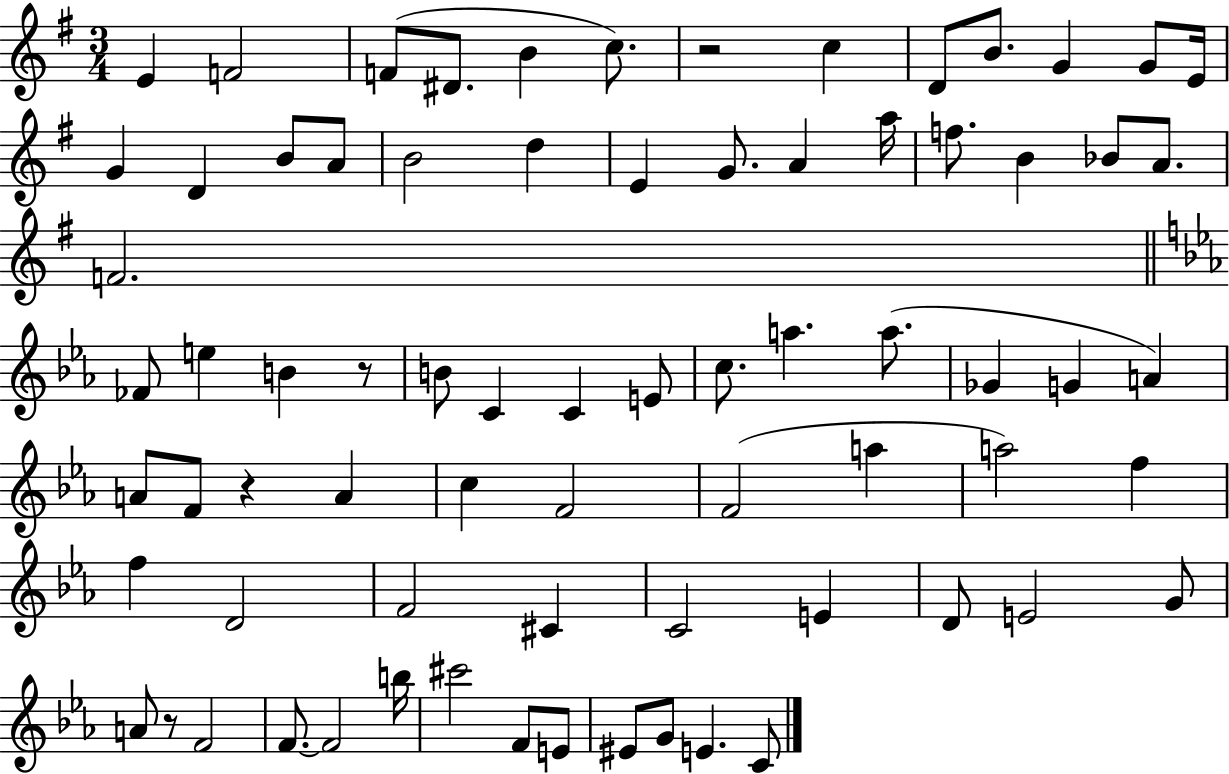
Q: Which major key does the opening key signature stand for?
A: G major